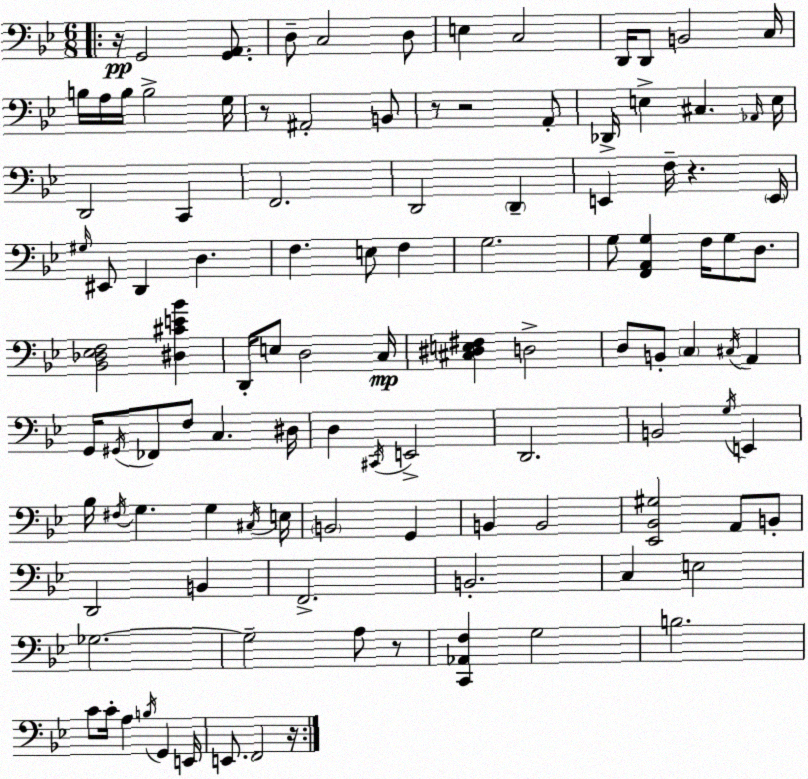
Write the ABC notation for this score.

X:1
T:
M:6/8
L:1/8
K:Bb clef=bass
|: !pp!z/2 G,,4 [G,,A,,]3/2 | !tenuto!D, C,4 D, | =E,2 C,4 | D,,/2 D,, =B,,4 C,/2 |
=B,/2 A,/2 =B,/2 !accent!=B,4 G,/2 | z .^A,,4 =B,, | z z4 .A,, | !accent!_D,,/2 !accent!=E,2 ^C,3 {_A,,/2} =E,/2 |
D,,4 C,,2 | F,,6 | D,,4 !tenuto!D,,2 | =E,,2 !tenuto!F,/2 z3 =E,,/2 |
{^G,/2} ^E,, D,,2 D,3 | F,3 =E, F,2 | G,6 | G, [F,,A,,G,]2 F,/2 G, D,3/2 |
[B,,_D,E,F,]4 [^D,^C=EB]2 | .D,,/2 =E, D,4 !mp!C,/2 | [^C,^D,=E,^F,]2 !accent!=D,4 | D, .=B,, C,2 {/^C,/2} A,,2 |
G,,/2 {/^G,,/2} _F,, =F, C,3 ^D,/2 | D,2 {/^C,,/2} !accent!=E,,4 | D,,6 | =B,,4 {/G,/2} =E,,2 |
B,/2 {/^F,/2} G,3 G,2 {/^C,/2} =E,/2 | =B,,4 G,,2 | =B,,2 =B,,4 | [E,,B,,^G,]4 A,, .=B,, |
D,,4 =B,,2 | !accent!F,,6 | .=B,,6 | C,2 =E,4 |
_G,6- | !tenuto!_G,4 A, z | [C,,_A,,F,]2 G,4 | =B,6 |
C .C/2 A,2 {/=B,/2} G,,2 =E,,/2 | =E,,3/2 F,,4 z/2 :|